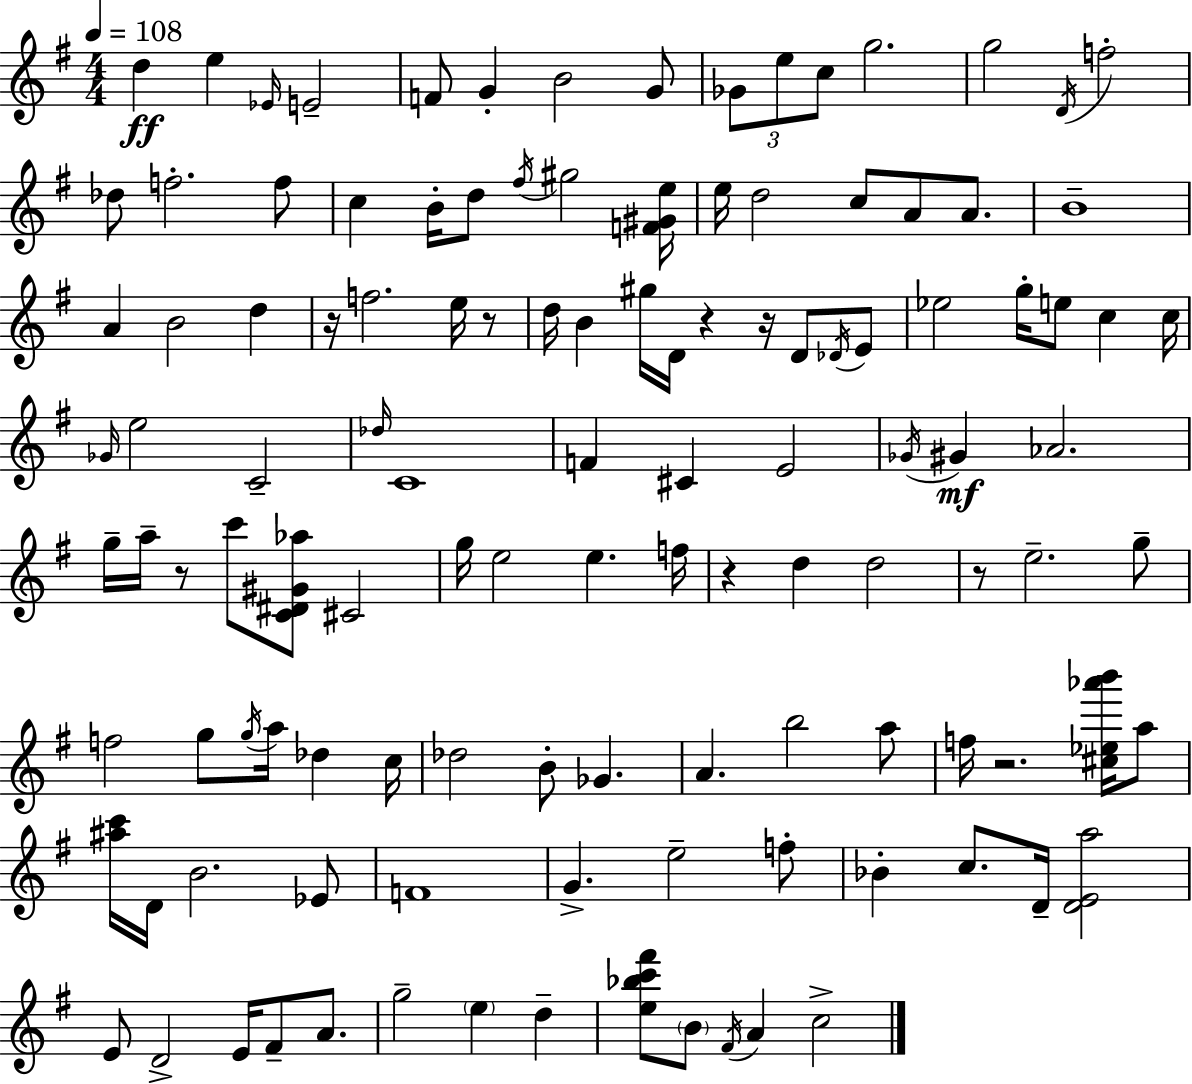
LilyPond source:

{
  \clef treble
  \numericTimeSignature
  \time 4/4
  \key g \major
  \tempo 4 = 108
  d''4\ff e''4 \grace { ees'16 } e'2-- | f'8 g'4-. b'2 g'8 | \tuplet 3/2 { ges'8 e''8 c''8 } g''2. | g''2 \acciaccatura { d'16 } f''2-. | \break des''8 f''2.-. f''8 | c''4 b'16-. d''8 \acciaccatura { fis''16 } gis''2 <f' gis' e''>16 | e''16 d''2 c''8 a'8 a'8. | b'1-- | \break a'4 b'2 d''4 | r16 f''2. e''16 r8 | d''16 b'4 gis''16 d'16 r4 r16 d'8 \acciaccatura { des'16 } e'8 | ees''2 g''16-. e''8 c''4 c''16 | \break \grace { ges'16 } e''2 c'2-- | \grace { des''16 } c'1 | f'4 cis'4 e'2 | \acciaccatura { ges'16 }\mf gis'4 aes'2. | \break g''16-- a''16-- r8 c'''8 <c' dis' gis' aes''>8 cis'2 | g''16 e''2 e''4. f''16 | r4 d''4 d''2 | r8 e''2.-- g''8-- | \break f''2 g''8 \acciaccatura { g''16 } a''16 des''4 c''16 | des''2 b'8-. ges'4. | a'4. b''2 a''8 | f''16 r2. <cis'' ees'' aes''' b'''>16 a''8 | \break <ais'' c'''>16 d'16 b'2. ees'8 | f'1 | g'4.-> e''2-- f''8-. | bes'4-. c''8. d'16-- <d' e' a''>2 | \break e'8 d'2-> e'16 fis'8-- a'8. | g''2-- \parenthesize e''4 d''4-- | <e'' bes'' c''' fis'''>8 \parenthesize b'8 \acciaccatura { fis'16 } a'4 c''2-> | \bar "|."
}